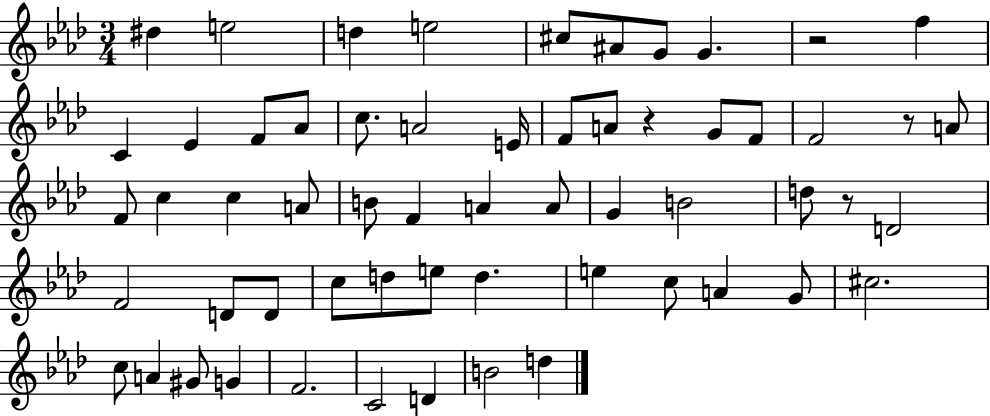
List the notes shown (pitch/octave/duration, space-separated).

D#5/q E5/h D5/q E5/h C#5/e A#4/e G4/e G4/q. R/h F5/q C4/q Eb4/q F4/e Ab4/e C5/e. A4/h E4/s F4/e A4/e R/q G4/e F4/e F4/h R/e A4/e F4/e C5/q C5/q A4/e B4/e F4/q A4/q A4/e G4/q B4/h D5/e R/e D4/h F4/h D4/e D4/e C5/e D5/e E5/e D5/q. E5/q C5/e A4/q G4/e C#5/h. C5/e A4/q G#4/e G4/q F4/h. C4/h D4/q B4/h D5/q